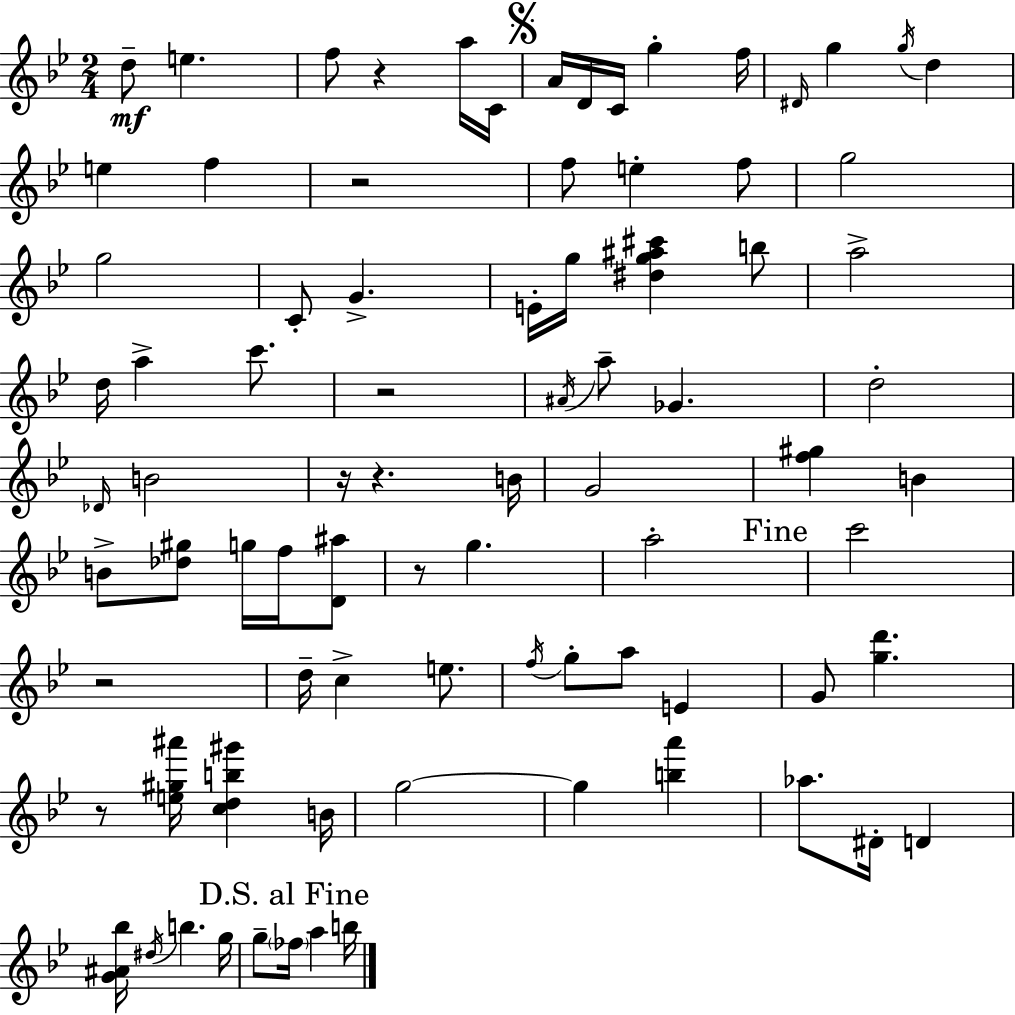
D5/e E5/q. F5/e R/q A5/s C4/s A4/s D4/s C4/s G5/q F5/s {D#4/s} G5/q {G5/s} D5/q E5/q F5/q R/h F5/e E5/q F5/e G5/h G5/h C4/e G4/q. E4/s G5/s [D#5,G5,A#5,C#6]/q B5/e A5/h D5/s A5/q C6/e. R/h {A#4/s} A5/e Gb4/q. D5/h {Db4/s} B4/h R/s R/q. B4/s G4/h [F5,G#5]/q B4/q B4/e [Db5,G#5]/e G5/s F5/s [D4,A#5]/e R/e G5/q. A5/h C6/h R/h D5/s C5/q E5/e. {F5/s} G5/e A5/e E4/q G4/e [G5,D6]/q. R/e [E5,G#5,A#6]/s [C5,D5,B5,G#6]/q B4/s G5/h G5/q [B5,A6]/q Ab5/e. D#4/s D4/q [G4,A#4,Bb5]/s {D#5/s} B5/q. G5/s G5/e Fb5/s A5/q B5/s